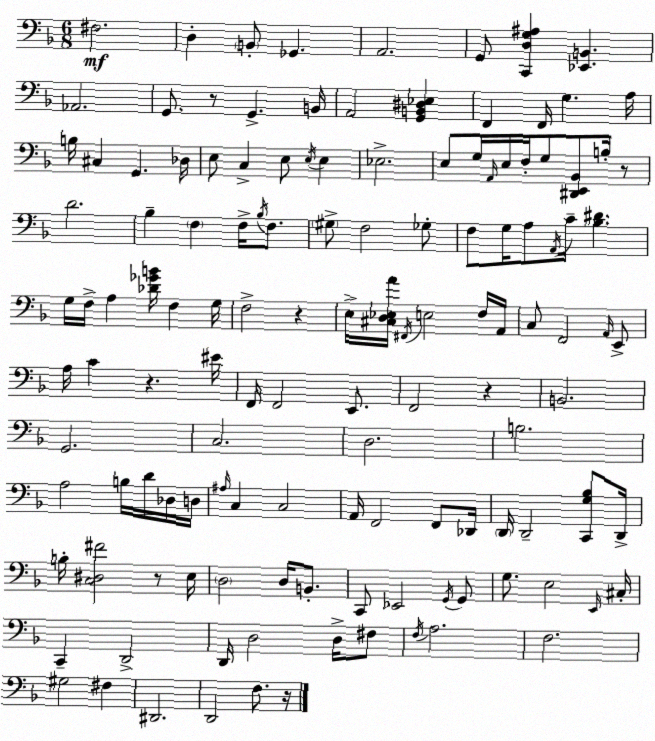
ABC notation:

X:1
T:
M:6/8
L:1/8
K:Dm clef=bass
!mf!^F,6 | .D,2 .=B,, _G,,3 | A,,6 | G,, [C,,D,G,^A,]2 [_E,,=B,,]3 |
_A,,6 | G,,3/2 z !accent!G,,3 =B,,/2 | A,,4 [G,,=B,,^D,_E,]2 | F,,2 F,,/2 G,3 A,/2 |
=B,/2 ^C,2 G,,3 _D,/2 | E, !accent!C,2 E, {/E,/2} E,2 | !accent!_E,6 | E, G,/2 {A,,/2} E,/2 .F,/2 G, [^D,,E,,B,,] .=B,/2 z |
D6 | !tenuto!B,2 F,2 !accent!F,/2 {/B,/2} F,3/2 | !accent!^G, F,4 ._G, | F, G,/2 A, {/A,,/2} !tenuto!C/2 [B,^D]3 |
G,/2 !accent!F,/2 A,2 [_D_G=B]/2 F,2 =G,/2 | !accent!F,4 z2 | !accent!E,/2 [^C,D,_E,A]/2 {/^F,,/2} =E,4 =F,/2 A,,/2 | C, F,,4 {A,,/2} !accent!E,, |
A,/2 C2 z3 ^E/2 | F,,/2 F,,4 E,,3/2 | F,,4 z2 | =B,,6 |
G,,6 | C,6 | D,6 | =B,6 |
A,4 =B,/2 D/2 _D,/2 =D,/2 | {^A,/2} C,2 C,4 | A,,/2 F,,4 F,, _D,,/2 | D,,/2 !tenuto!D,,4 [C,,G,B,] !accent!D,,/2 |
.=B,/2 [C,^D,^F]4 z E,/2 | D,4 D,/2 .=B,,3/2 | C,, _E,,4 {/G,,/2} G,, | G,3/2 E,4 {E,,/2} .^C,/2 |
!tenuto!C,,2 !accent!D,,4 | D,,/2 D,4 !accent!D,/2 ^F, | {/F,/2} A,6 | F,6 |
^G,4 ^F,2 | ^D,,6 | D,,4 F,3/2 z/2 |]